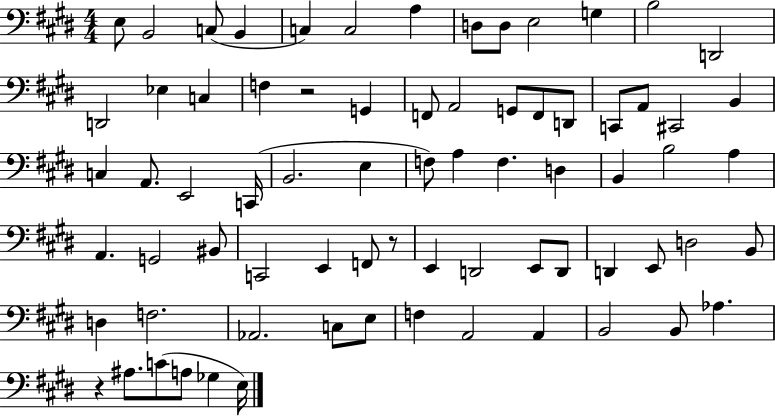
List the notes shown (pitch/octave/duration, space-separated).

E3/e B2/h C3/e B2/q C3/q C3/h A3/q D3/e D3/e E3/h G3/q B3/h D2/h D2/h Eb3/q C3/q F3/q R/h G2/q F2/e A2/h G2/e F2/e D2/e C2/e A2/e C#2/h B2/q C3/q A2/e. E2/h C2/s B2/h. E3/q F3/e A3/q F3/q. D3/q B2/q B3/h A3/q A2/q. G2/h B#2/e C2/h E2/q F2/e R/e E2/q D2/h E2/e D2/e D2/q E2/e D3/h B2/e D3/q F3/h. Ab2/h. C3/e E3/e F3/q A2/h A2/q B2/h B2/e Ab3/q. R/q A#3/e. C4/e A3/e Gb3/q E3/s